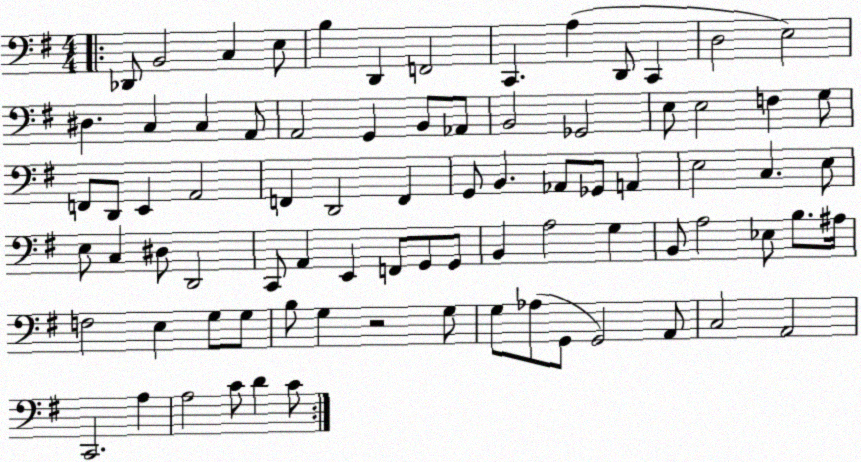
X:1
T:
M:4/4
L:1/8
K:G clef=bass
|: _D,, B,,4 C,2 E, | B,2 D,,2 =F,,4 | C,,3 (A,2 D,, C,,2 | D,4 E,4) |
^D,3 C,2 C,2 A,, | A,,4 G,,2 B,, _A,, | B,,4 _G,,4 | E, E,4 =F,2 G, |
=F,, D,, E,,2 A,,4 | =F,,2 D,,4 =F,,2 | G,, B,,3 _A,, _G,, =A,,2 | E,4 C,3 E, |
E, C,2 ^D, =D,,4 | C,, A,,2 E,,2 =F,, G,, G,, | B,,2 A,4 G,2 | B,, A,4 _E, B,3/2 ^A,/2 |
=F,4 E,2 G, G, | B, G,2 z4 G, | G, (_A, G,, G,,4) =A,, | C,4 A,,4 |
C,,6 A,2 | A,4 C D2 C :|